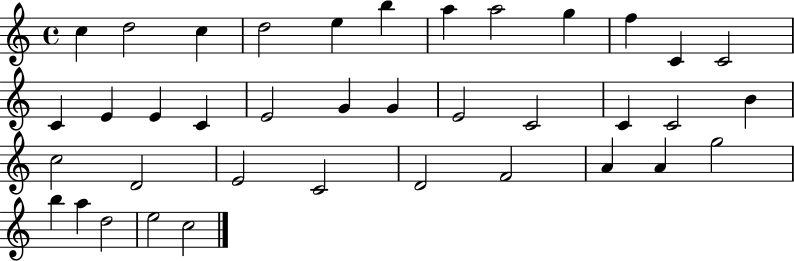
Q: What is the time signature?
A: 4/4